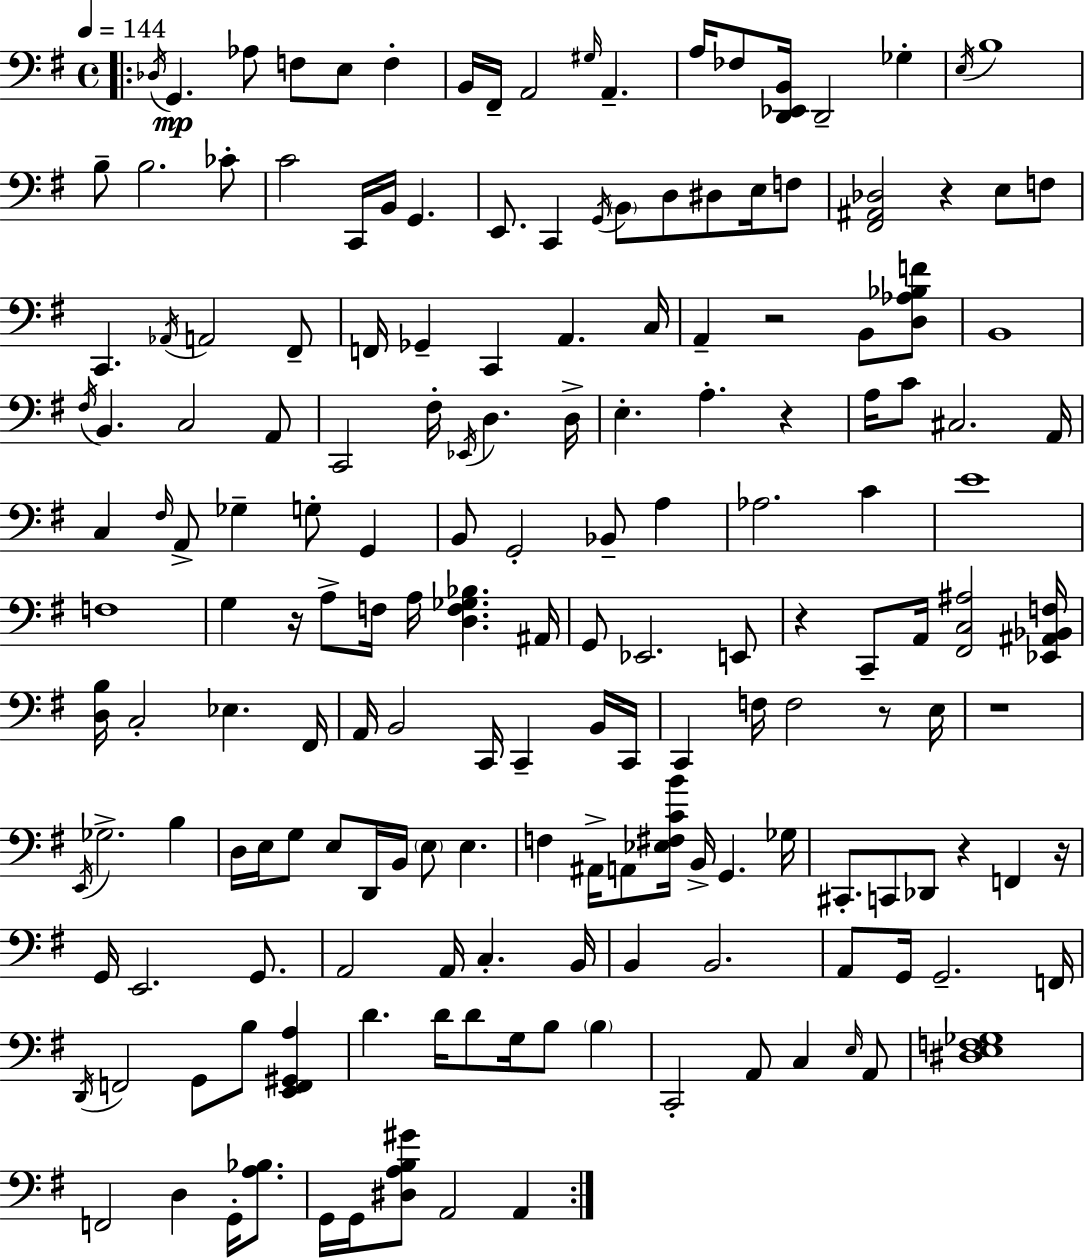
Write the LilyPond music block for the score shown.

{
  \clef bass
  \time 4/4
  \defaultTimeSignature
  \key g \major
  \tempo 4 = 144
  \repeat volta 2 { \bar ".|:" \acciaccatura { des16 }\mp g,4. aes8 f8 e8 f4-. | b,16 fis,16-- a,2 \grace { gis16 } a,4.-- | a16 fes8 <d, ees, b,>16 d,2-- ges4-. | \acciaccatura { e16 } b1 | \break b8-- b2. ces'8-. | c'2 c,16 b,16 g,4. | e,8. c,4 \acciaccatura { g,16 } \parenthesize b,8 d8 dis8 e16 f8 | <fis, ais, des>2 r4 e8 f8 | \break c,4. \acciaccatura { aes,16 } a,2 fis,8-- | f,16 ges,4-- c,4 a,4. c16 | a,4-- r2 b,8 <d aes bes f'>8 | b,1 | \break \acciaccatura { fis16 } b,4. c2 a,8 | c,2 fis16-. \acciaccatura { ees,16 } d4. d16-> | e4.-. a4.-. r4 | a16 c'8 cis2. a,16 | \break c4 \grace { fis16 } a,8-> ges4-- g8-. g,4 | b,8 g,2-. bes,8-- a4 | aes2. c'4 | e'1 | \break f1 | g4 r16 a8-> f16 a16 <d f ges bes>4. ais,16 | g,8 ees,2. e,8 | r4 c,8-- a,16 <fis, c ais>2 <ees, ais, bes, f>16 | \break <d b>16 c2-. ees4. fis,16 | a,16 b,2 c,16 c,4-- b,16 c,16 | c,4 f16 f2 r8 e16 | r1 | \break \acciaccatura { e,16 } ges2.-> b4 | d16 e16 g8 e8 d,16 b,16 \parenthesize e8 e4. | f4 ais,16-> a,8 <ees fis c' b'>16 b,16-> g,4. ges16 | cis,8.-. c,8 des,8 r4 f,4 r16 | \break g,16 e,2. g,8. | a,2 a,16 c4.-. b,16 | b,4 b,2. | a,8 g,16 g,2.-- f,16 | \break \acciaccatura { d,16 } f,2 g,8 b8 <e, f, gis, a>4 | d'4. d'16 d'8 g16 b8 \parenthesize b4 | c,2-. a,8 c4 \grace { e16 } a,8 | <dis e f ges>1 | \break f,2 d4 g,16-. <a bes>8. | g,16 g,16 <dis a b gis'>8 a,2 a,4 | }
}